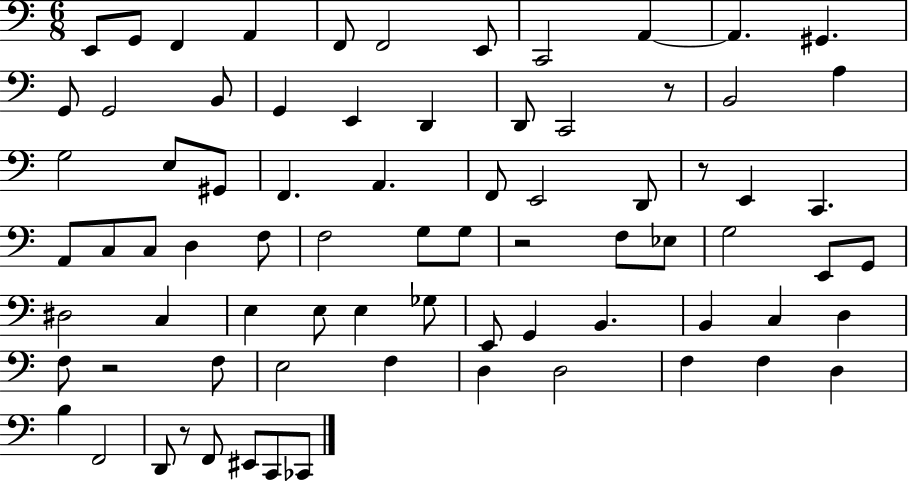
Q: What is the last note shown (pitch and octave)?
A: Cb2